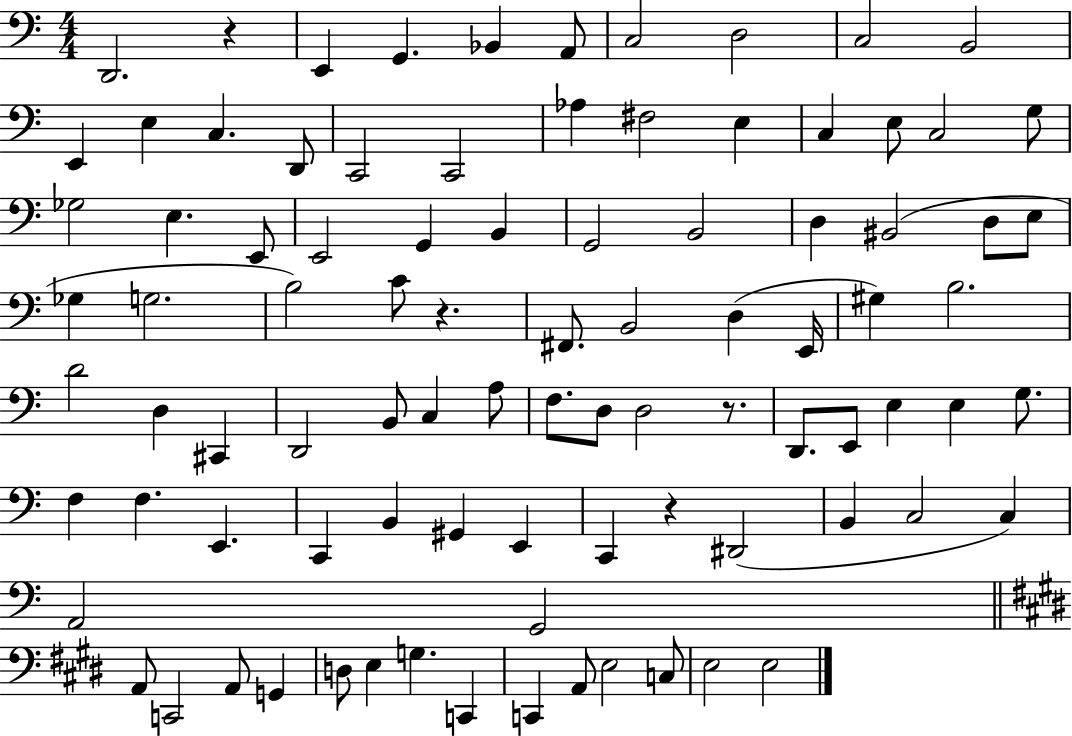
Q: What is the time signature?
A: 4/4